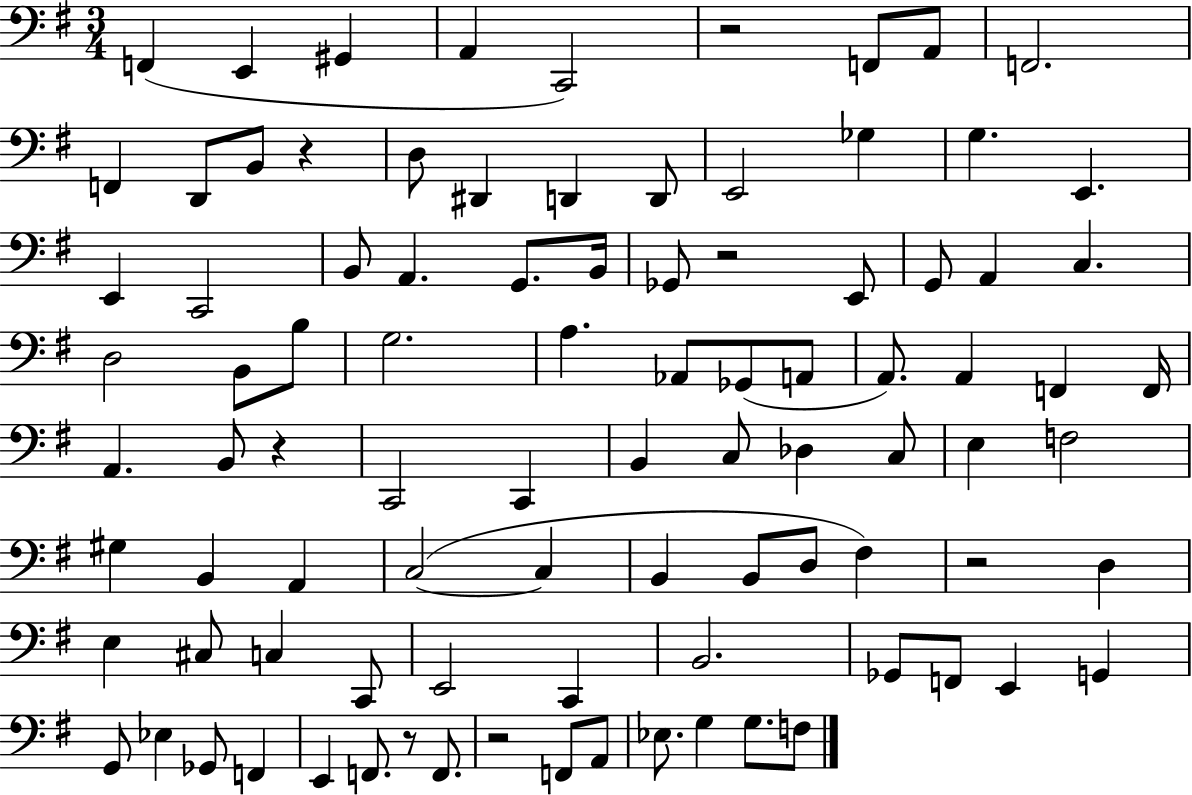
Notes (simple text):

F2/q E2/q G#2/q A2/q C2/h R/h F2/e A2/e F2/h. F2/q D2/e B2/e R/q D3/e D#2/q D2/q D2/e E2/h Gb3/q G3/q. E2/q. E2/q C2/h B2/e A2/q. G2/e. B2/s Gb2/e R/h E2/e G2/e A2/q C3/q. D3/h B2/e B3/e G3/h. A3/q. Ab2/e Gb2/e A2/e A2/e. A2/q F2/q F2/s A2/q. B2/e R/q C2/h C2/q B2/q C3/e Db3/q C3/e E3/q F3/h G#3/q B2/q A2/q C3/h C3/q B2/q B2/e D3/e F#3/q R/h D3/q E3/q C#3/e C3/q C2/e E2/h C2/q B2/h. Gb2/e F2/e E2/q G2/q G2/e Eb3/q Gb2/e F2/q E2/q F2/e. R/e F2/e. R/h F2/e A2/e Eb3/e. G3/q G3/e. F3/e